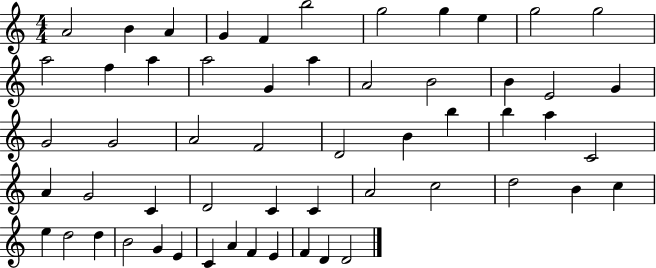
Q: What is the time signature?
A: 4/4